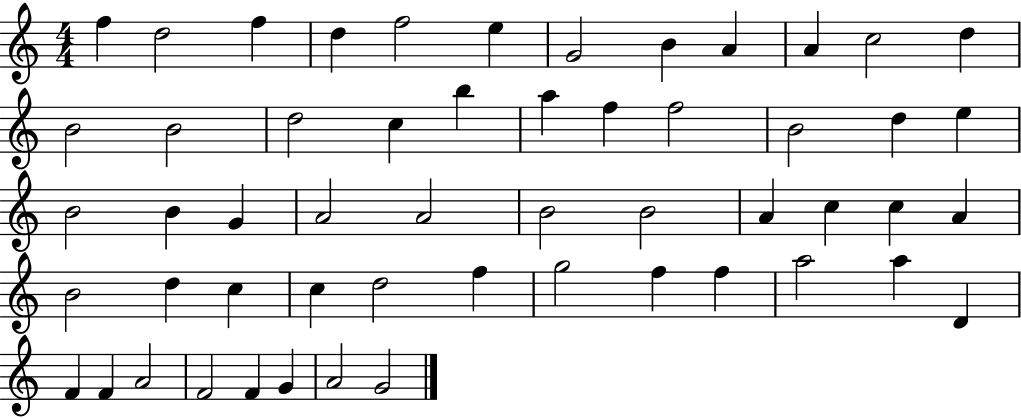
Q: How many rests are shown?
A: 0